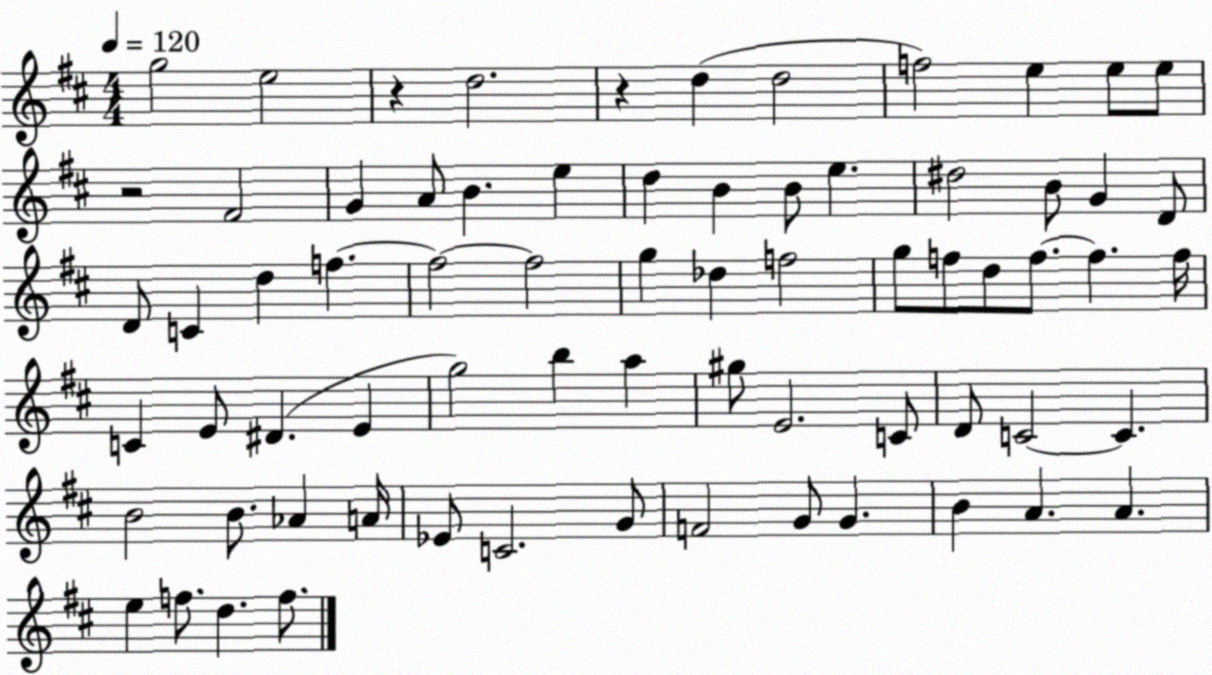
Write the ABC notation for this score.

X:1
T:
M:4/4
L:1/8
Q:1/4=120
K:D
g4 e4 | z2 d6 | z2 (d2 d4 | =f4) e2 e e |
z4 F4 | G2 A B3 e2 | d2 B2 B e3 | ^d4 B G2 =D |
D =C2 d2 =f3- | =f4- =f4 | g2 _d2 =f4 | g =f d =f3/2- =f3 =f/2 |
=C2 E (^D3 E2 | g4) b2 a2 | ^g E6 =C | D =C4- =C3 |
B4 B3/2 _A2 =A/2 | _E =C6 G | =F4 G G3 | B2 A3 A3 |
e2 =f3/2 d3 =f3/2 |]